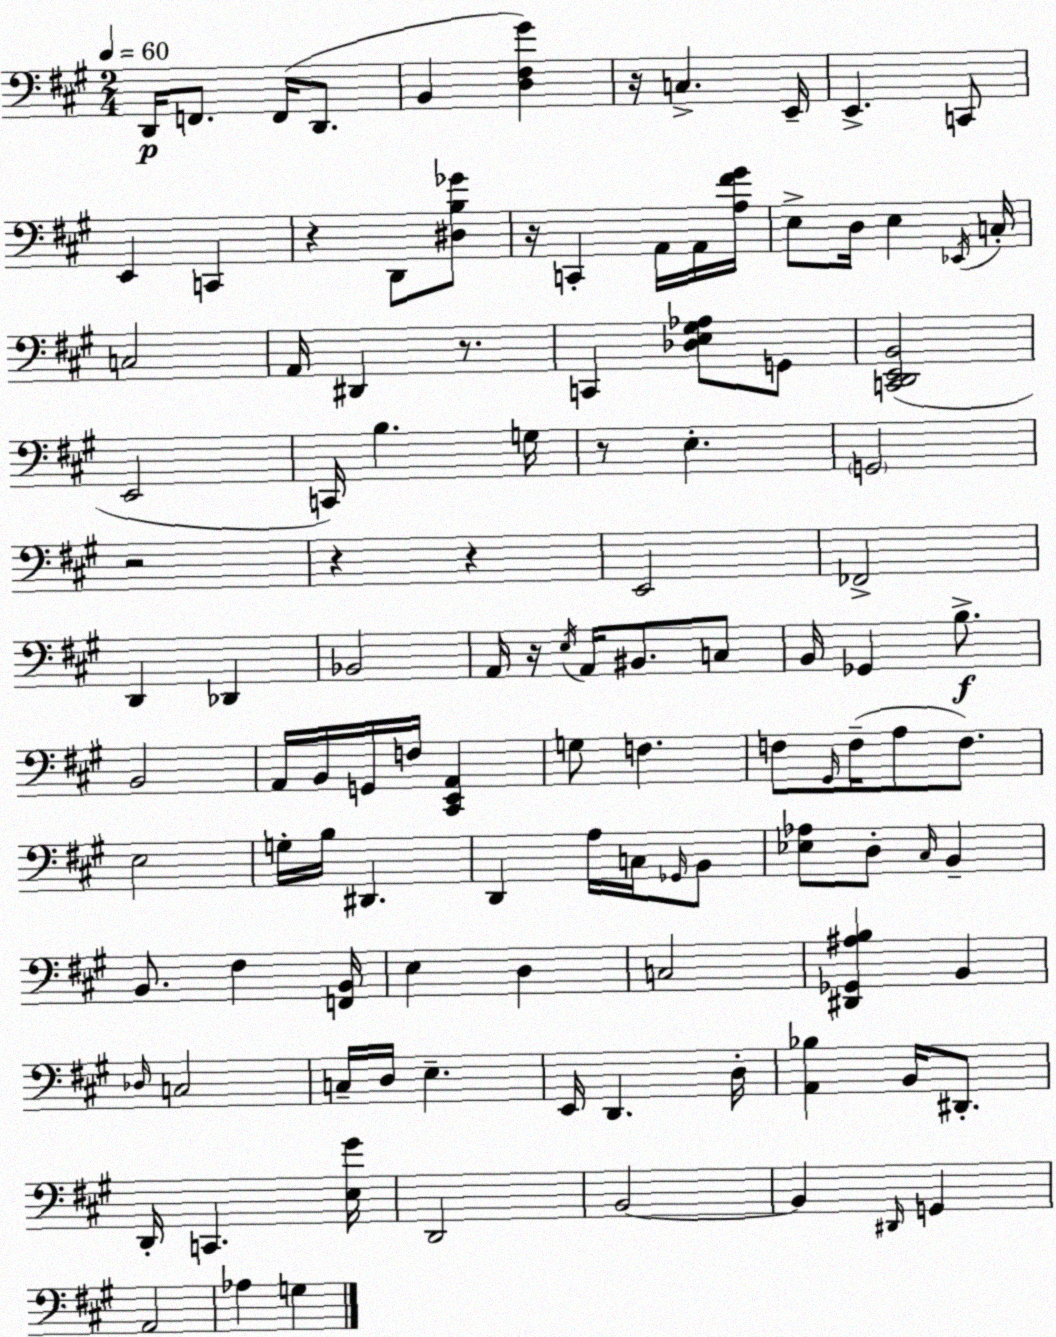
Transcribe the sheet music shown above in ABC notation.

X:1
T:
M:2/4
L:1/8
Q:1/4=60
K:A clef=bass
!p!D,,/2 =F,,3/2 (=F,,/2 D,,3/2 | B,,2 [D,F,G]2) | z/2 !accent!=C,3 !tenuto!E,,/2 | !accent!E,,3 =C,, |
E,,2 =C,,2 | z2 D,, [^D,B,_G] | z/2 .=C,,2 A,,/2 A,,/2 [A,FG]/2 | !accent!E, D,/2 E,2 {/_E,,/2} .=C,/2 |
=C,4 | A,,/2 ^D,,2 z3/2 | =C,,2 [_D,E,G,_A,] =G,, | ([=C,,D,,E,,B,,]4 |
E,,4 | =C,,/2) B,3 =G,/2 | z .E,3 | =G,,4 |
z4 | z2 z2 | E,,4 | !accent!_F,,4 |
D,,2 _D,,2 | _B,,4 | A,,/2 z/2 {/E,/2} A,,/2 ^B,,3/2 =C, | B,,/2 _G,,2 !f!!accent!B,3/2 |
B,,4 | A,,/2 B,,/2 =G,,/2 =F,/2 [C,,E,,A,,]2 | =G, =F,3 | =F, {G,,/2} (!tenuto!=F,/2 A, =F,3/2) |
E,4 | .=G,/2 B,/2 ^D,,3 | D,,2 A,/2 =C,/2 {_G,,/2} B,, | [_E,_A,] .D, {C,/2} !tenuto!B,,2 |
B,,3/2 F,2 [=F,,B,,]/2 | E,2 D,2 | =C,4 | [^D,,_G,,^A,B,]2 B,,2 |
{_D,/2} =C,4 | !tenuto!=C,/2 D,/2 !tenuto!E,3 | E,,/2 D,,3 .D,/2 | [A,,_B,]2 =B,,/2 .^D,,3/2 |
.D,,/2 =C,,3 [E,G]/2 | D,,4 | B,,4- | B,,2 {^D,,/2} =G,,2 |
A,,4 | _A,2 =G,2 |]